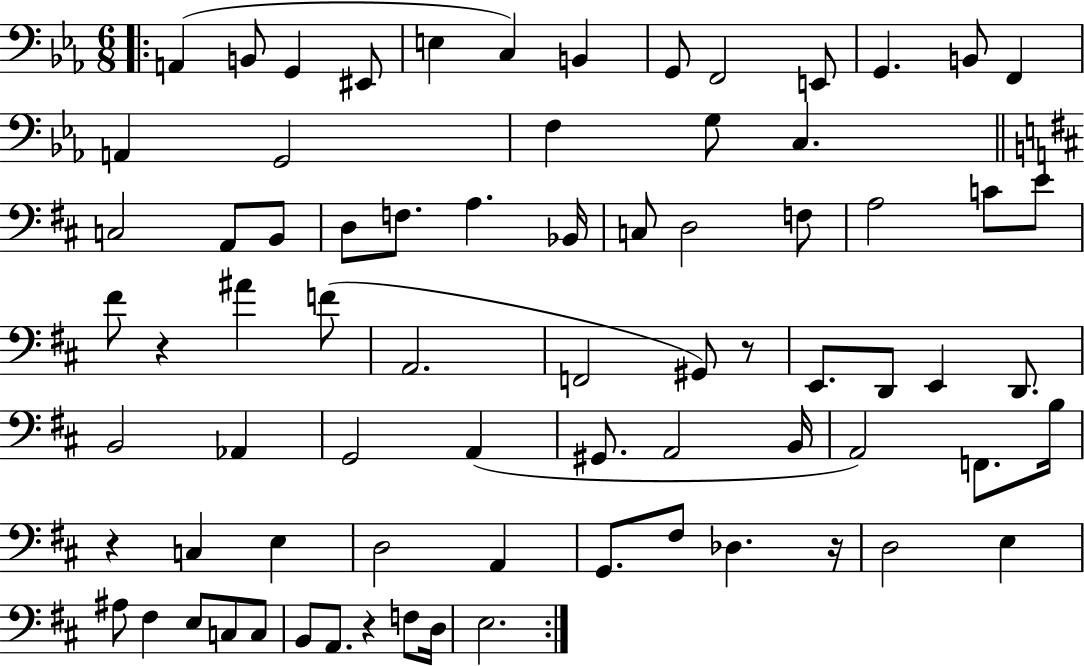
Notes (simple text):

A2/q B2/e G2/q E#2/e E3/q C3/q B2/q G2/e F2/h E2/e G2/q. B2/e F2/q A2/q G2/h F3/q G3/e C3/q. C3/h A2/e B2/e D3/e F3/e. A3/q. Bb2/s C3/e D3/h F3/e A3/h C4/e E4/e F#4/e R/q A#4/q F4/e A2/h. F2/h G#2/e R/e E2/e. D2/e E2/q D2/e. B2/h Ab2/q G2/h A2/q G#2/e. A2/h B2/s A2/h F2/e. B3/s R/q C3/q E3/q D3/h A2/q G2/e. F#3/e Db3/q. R/s D3/h E3/q A#3/e F#3/q E3/e C3/e C3/e B2/e A2/e. R/q F3/e D3/s E3/h.